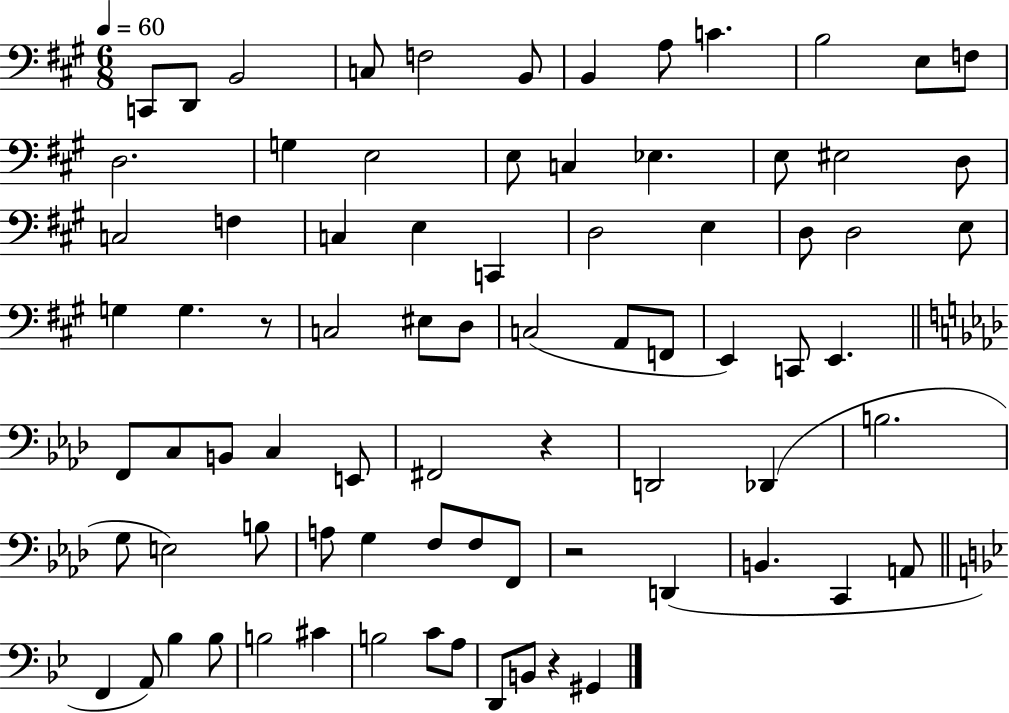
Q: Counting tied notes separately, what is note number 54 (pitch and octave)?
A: B3